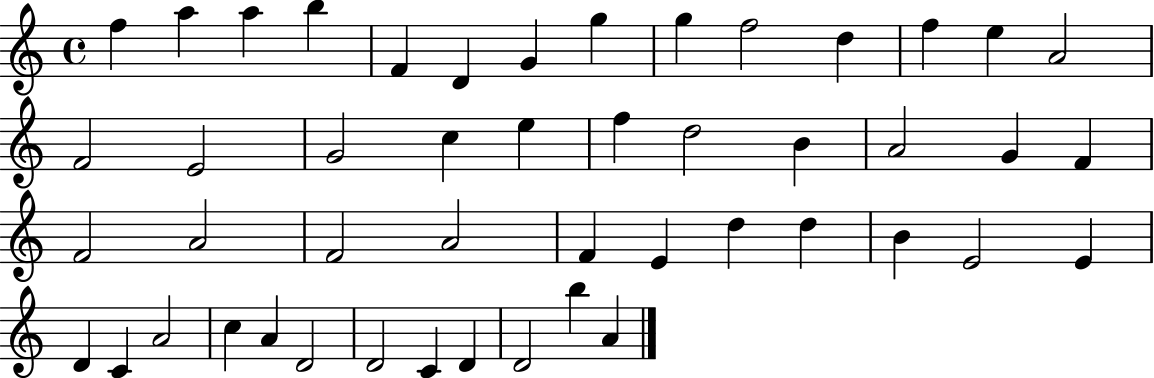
X:1
T:
M:C
L:1/8
K:C
f2 a2 a2 b2 | F2 D2 G2 g2 | g2 f4 d2 | f2 e2 A4 |
F4 E4 | G4 c2 e2 | f2 d4 B2 | A4 G2 F2 |
F4 A4 | F4 A4 | F2 E2 d2 d2 | B2 E4 E2 |
D2 C2 A4 | c2 A2 D4 | D4 C2 D2 | D4 b2 A2 |]